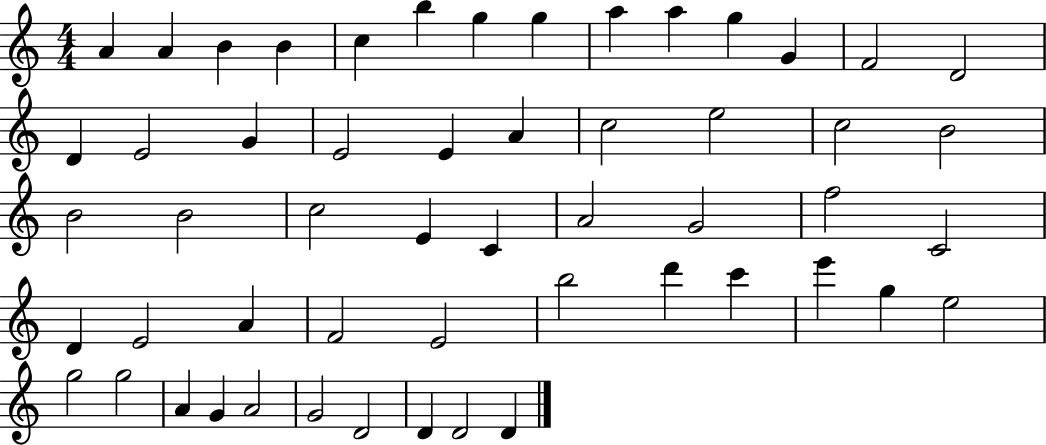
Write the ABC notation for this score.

X:1
T:
M:4/4
L:1/8
K:C
A2 A2 B2 B2 | c2 b2 g2 g2 | a2 a2 g2 G2 | F4 D4 |
D2 E4 G2 | E4 E2 A2 | c4 e4 | c4 B4 |
B4 B4 | c4 E2 C2 | A4 G4 | f4 C4 |
D2 E4 A2 | F4 E4 | b4 d'2 c'2 | e'2 g2 e4 |
g4 g4 | A2 G2 A4 | G4 D4 | D2 D4 D2 |]